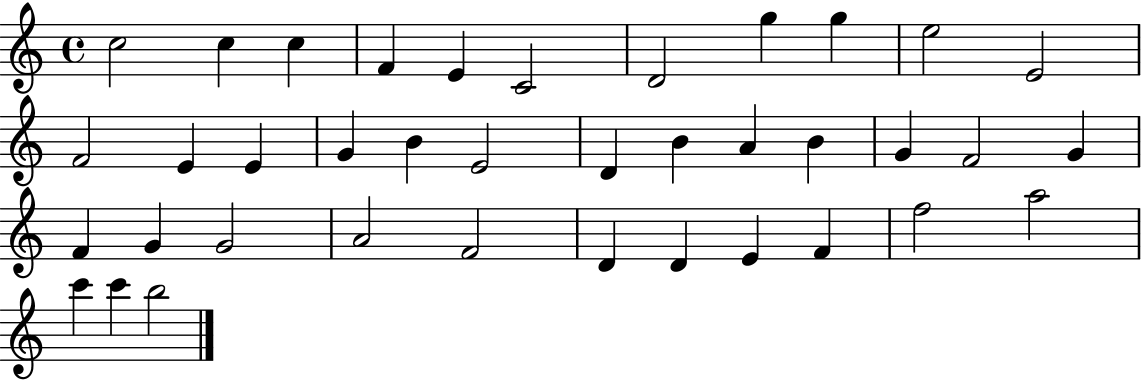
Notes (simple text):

C5/h C5/q C5/q F4/q E4/q C4/h D4/h G5/q G5/q E5/h E4/h F4/h E4/q E4/q G4/q B4/q E4/h D4/q B4/q A4/q B4/q G4/q F4/h G4/q F4/q G4/q G4/h A4/h F4/h D4/q D4/q E4/q F4/q F5/h A5/h C6/q C6/q B5/h